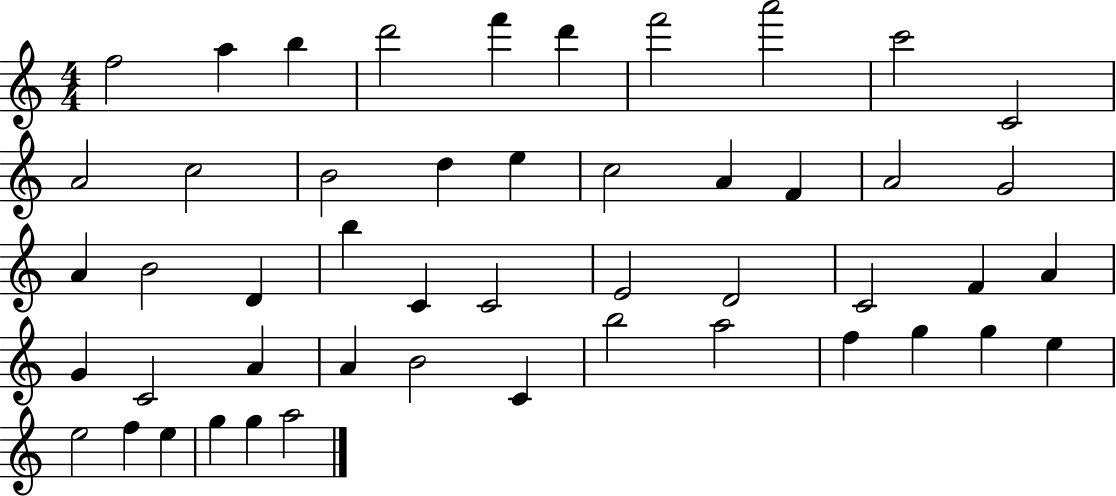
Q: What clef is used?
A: treble